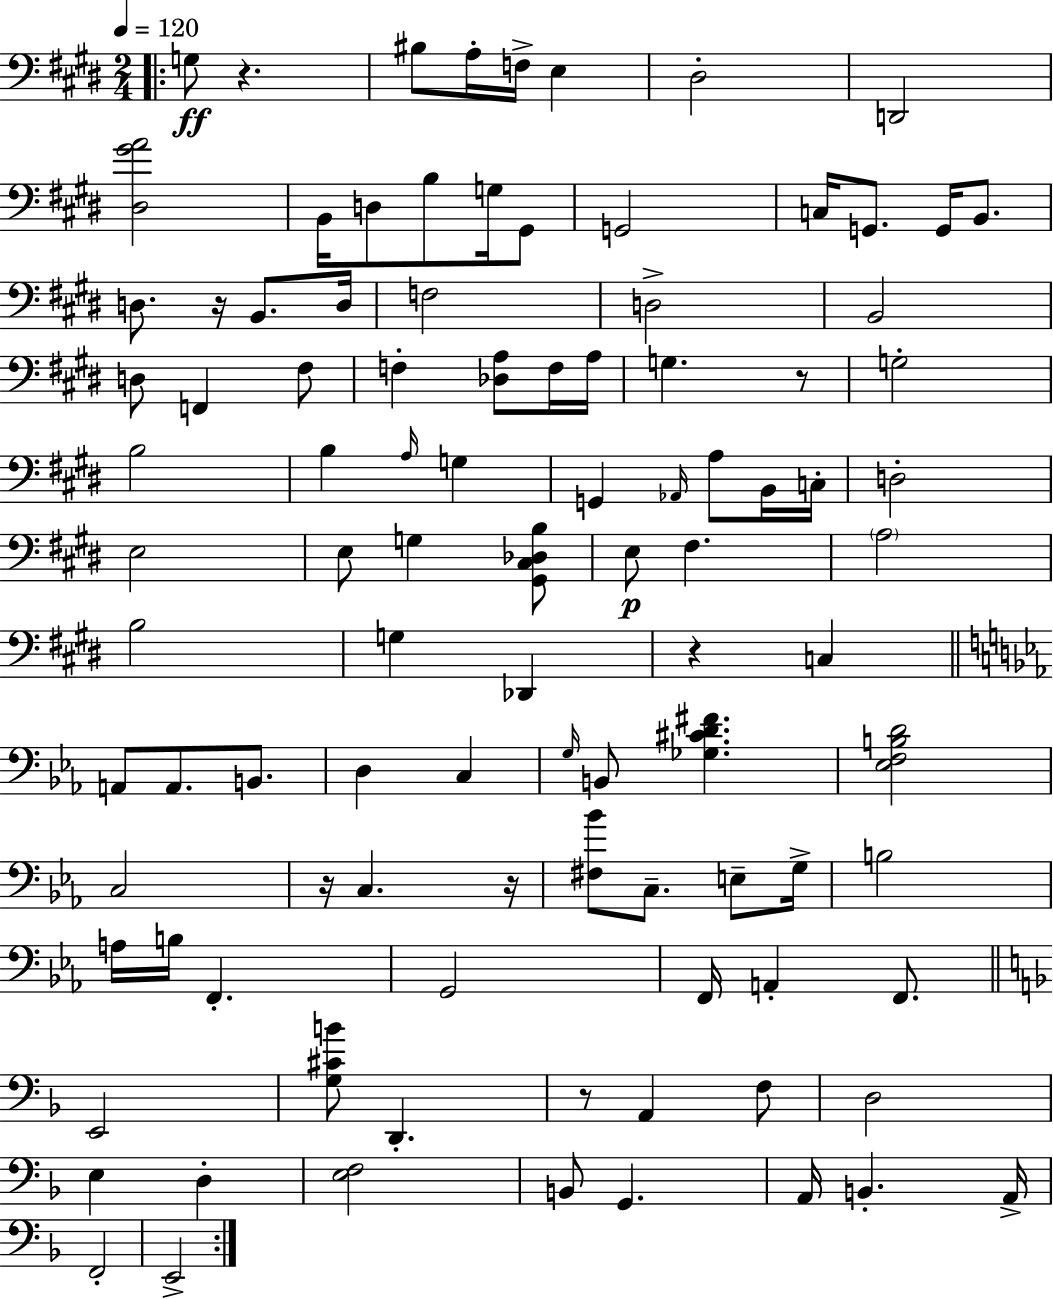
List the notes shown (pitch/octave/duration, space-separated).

G3/e R/q. B#3/e A3/s F3/s E3/q D#3/h D2/h [D#3,G#4,A4]/h B2/s D3/e B3/e G3/s G#2/e G2/h C3/s G2/e. G2/s B2/e. D3/e. R/s B2/e. D3/s F3/h D3/h B2/h D3/e F2/q F#3/e F3/q [Db3,A3]/e F3/s A3/s G3/q. R/e G3/h B3/h B3/q {A3/s} G3/q G2/q {Ab2/s} A3/e B2/s C3/s D3/h E3/h E3/e G3/q [G#2,C#3,Db3,B3]/e E3/e F#3/q. A3/h B3/h G3/q Db2/q R/q C3/q A2/e A2/e. B2/e. D3/q C3/q {G3/s} B2/e [Gb3,C#4,D4,F#4]/q. [Eb3,F3,B3,D4]/h C3/h R/s C3/q. R/s [F#3,Bb4]/e C3/e. E3/e G3/s B3/h A3/s B3/s F2/q. G2/h F2/s A2/q F2/e. E2/h [G3,C#4,B4]/e D2/q. R/e A2/q F3/e D3/h E3/q D3/q [E3,F3]/h B2/e G2/q. A2/s B2/q. A2/s F2/h E2/h